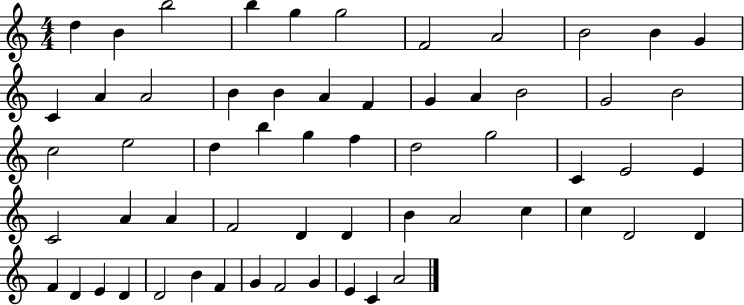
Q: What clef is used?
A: treble